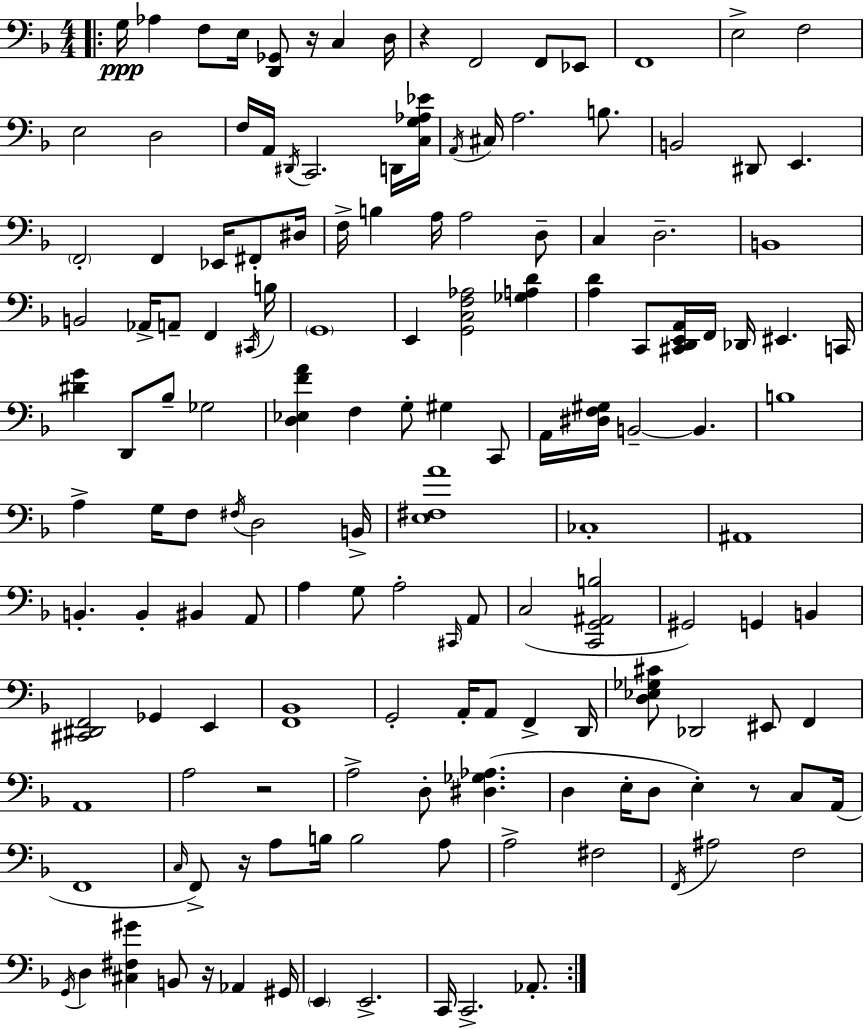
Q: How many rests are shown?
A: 6